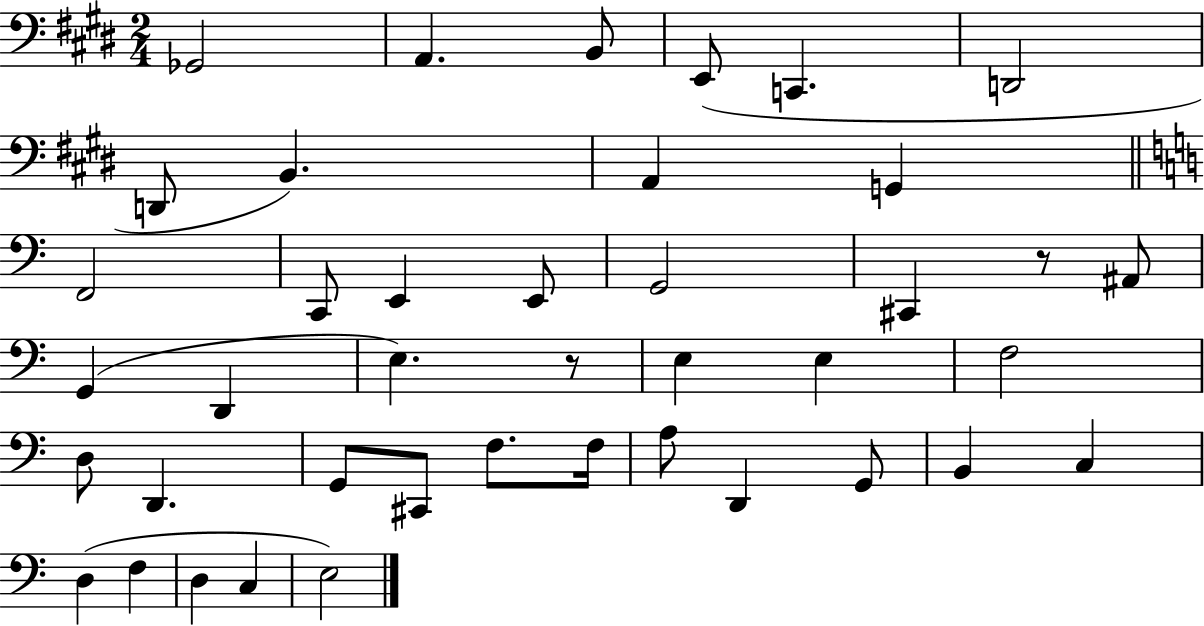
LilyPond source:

{
  \clef bass
  \numericTimeSignature
  \time 2/4
  \key e \major
  ges,2 | a,4. b,8 | e,8( c,4. | d,2 | \break d,8 b,4.) | a,4 g,4 | \bar "||" \break \key a \minor f,2 | c,8 e,4 e,8 | g,2 | cis,4 r8 ais,8 | \break g,4( d,4 | e4.) r8 | e4 e4 | f2 | \break d8 d,4. | g,8 cis,8 f8. f16 | a8 d,4 g,8 | b,4 c4 | \break d4( f4 | d4 c4 | e2) | \bar "|."
}